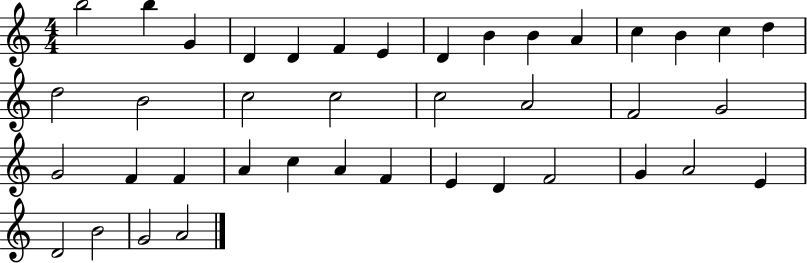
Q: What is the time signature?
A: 4/4